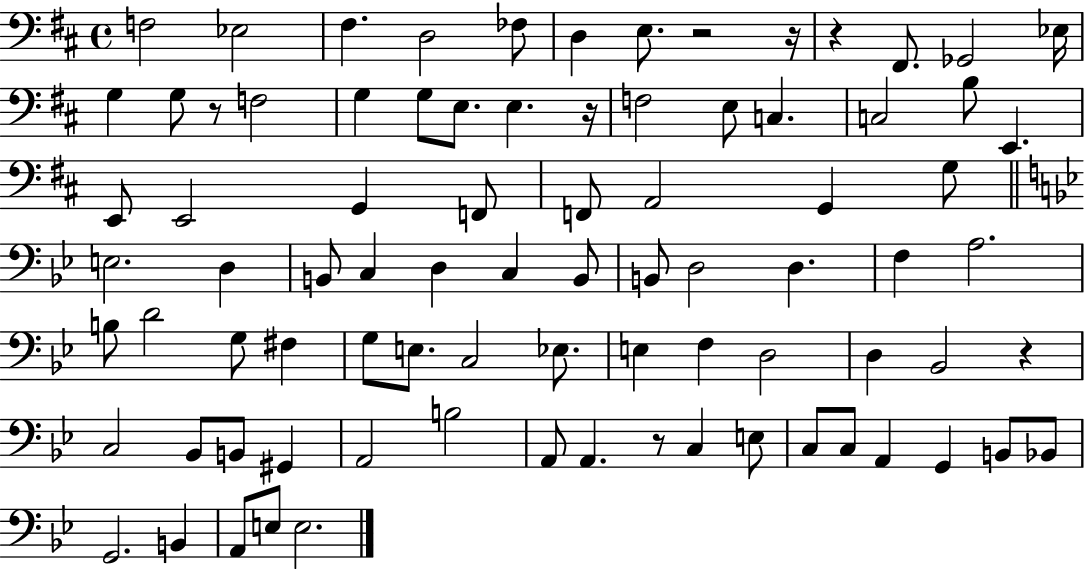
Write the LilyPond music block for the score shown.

{
  \clef bass
  \time 4/4
  \defaultTimeSignature
  \key d \major
  f2 ees2 | fis4. d2 fes8 | d4 e8. r2 r16 | r4 fis,8. ges,2 ees16 | \break g4 g8 r8 f2 | g4 g8 e8. e4. r16 | f2 e8 c4. | c2 b8 e,4. | \break e,8 e,2 g,4 f,8 | f,8 a,2 g,4 g8 | \bar "||" \break \key bes \major e2. d4 | b,8 c4 d4 c4 b,8 | b,8 d2 d4. | f4 a2. | \break b8 d'2 g8 fis4 | g8 e8. c2 ees8. | e4 f4 d2 | d4 bes,2 r4 | \break c2 bes,8 b,8 gis,4 | a,2 b2 | a,8 a,4. r8 c4 e8 | c8 c8 a,4 g,4 b,8 bes,8 | \break g,2. b,4 | a,8 e8 e2. | \bar "|."
}